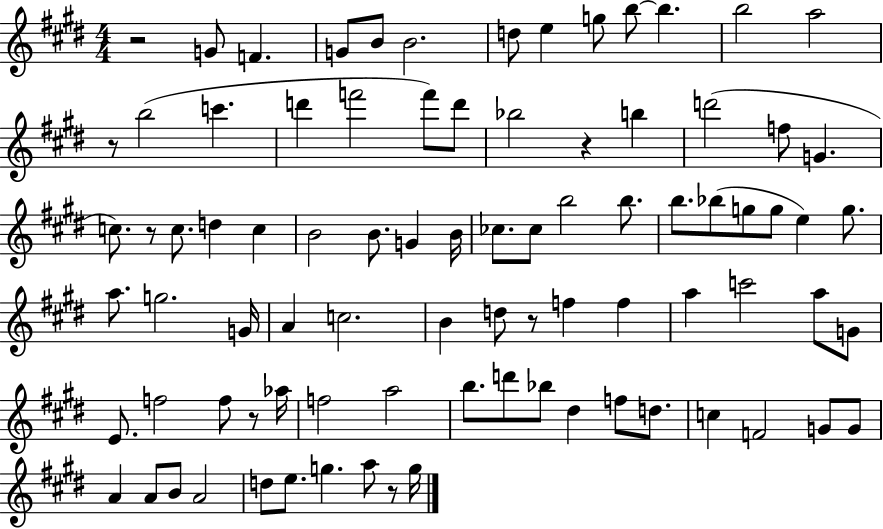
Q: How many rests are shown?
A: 7